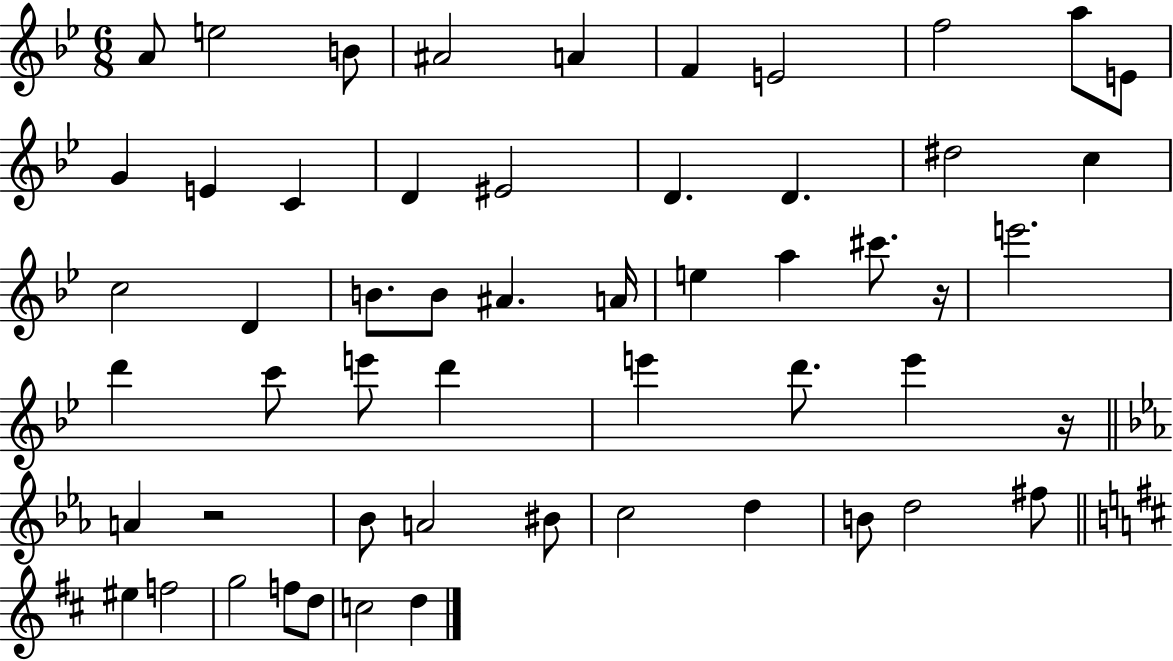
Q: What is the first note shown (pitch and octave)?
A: A4